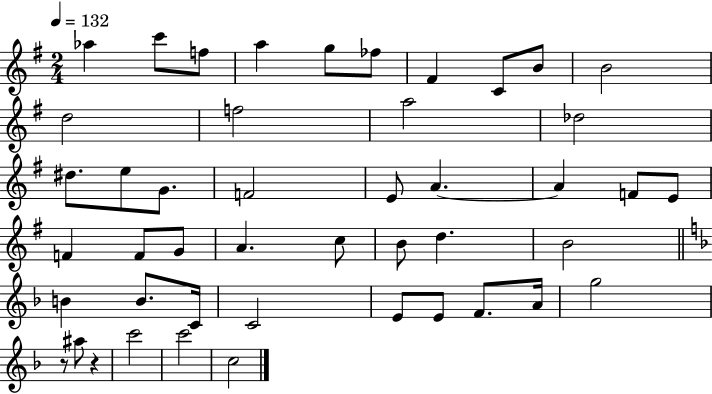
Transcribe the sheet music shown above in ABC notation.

X:1
T:
M:2/4
L:1/8
Q:1/4=132
K:G
_a2 c' =f | a2 g _f | F2 C B | B4 |
d4 | =f4 | a4 | _d4 |
^d3/2 e G3/2 | =F4 | E A3- | A2 =F E |
=F2 =F G | A3 c | B d3 | B4 ||
K:F
=B2 =B3/2 C/2 | C4 | E E F3/2 A/2 | g4 |
z ^a z2 | c'4 | c'4 | c4 |]